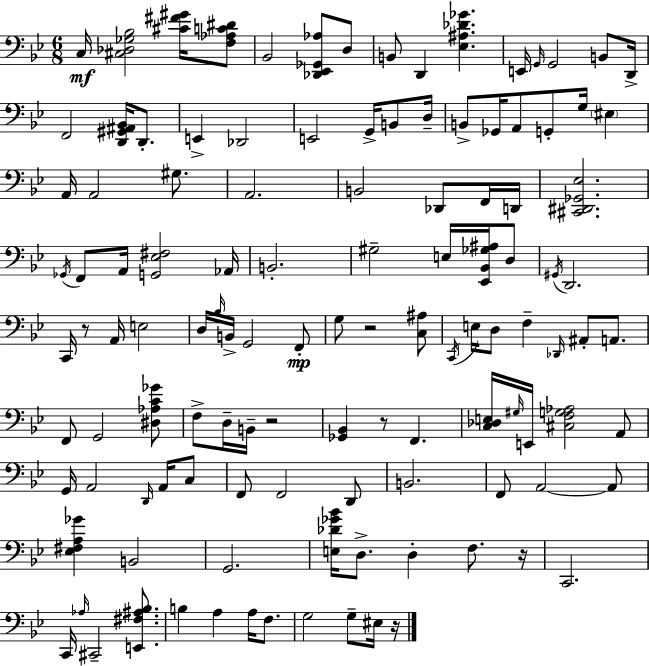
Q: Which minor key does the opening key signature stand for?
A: G minor